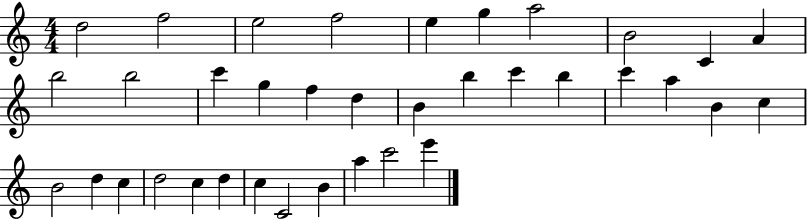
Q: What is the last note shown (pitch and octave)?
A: E6